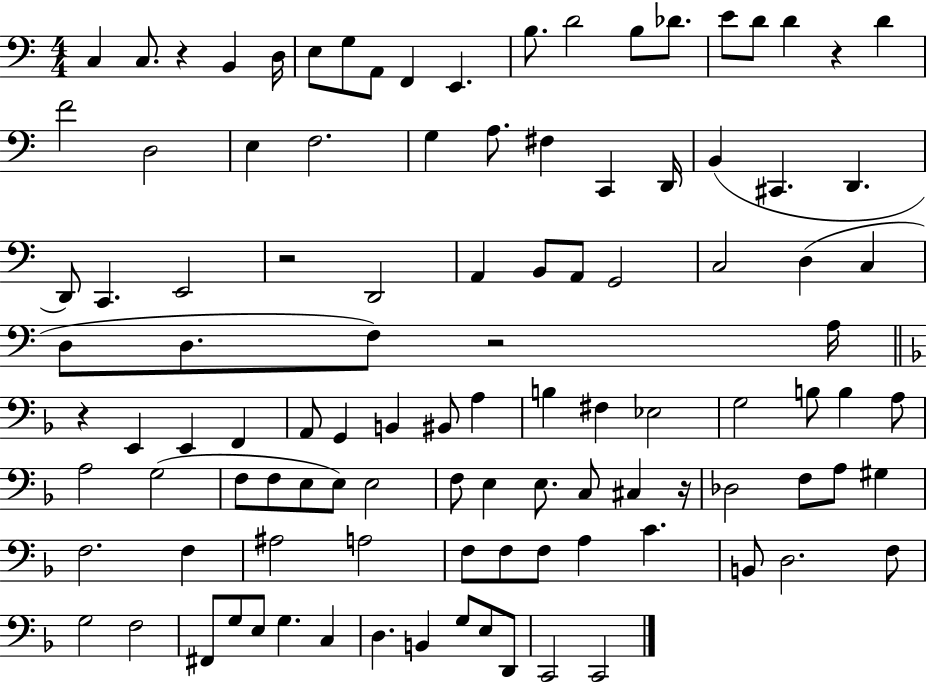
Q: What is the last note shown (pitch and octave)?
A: C2